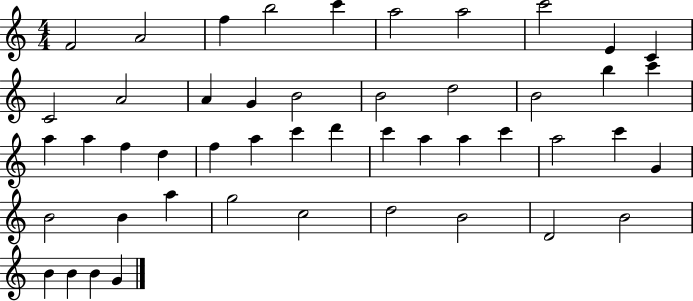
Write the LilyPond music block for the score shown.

{
  \clef treble
  \numericTimeSignature
  \time 4/4
  \key c \major
  f'2 a'2 | f''4 b''2 c'''4 | a''2 a''2 | c'''2 e'4 c'4 | \break c'2 a'2 | a'4 g'4 b'2 | b'2 d''2 | b'2 b''4 c'''4 | \break a''4 a''4 f''4 d''4 | f''4 a''4 c'''4 d'''4 | c'''4 a''4 a''4 c'''4 | a''2 c'''4 g'4 | \break b'2 b'4 a''4 | g''2 c''2 | d''2 b'2 | d'2 b'2 | \break b'4 b'4 b'4 g'4 | \bar "|."
}